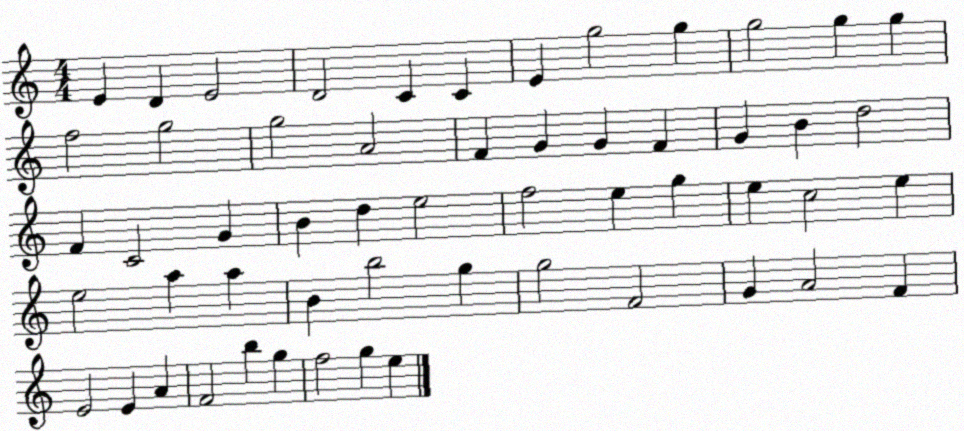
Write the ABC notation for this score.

X:1
T:
M:4/4
L:1/8
K:C
E2 D2 E4 | D4 C2 C2 | E2 g4 g2 | g4 g2 g2 |
f4 g4 | g4 A4 | F2 G2 G2 F2 | G2 B2 d4 |
F2 C4 G2 | B2 d2 e4 | f4 e2 g2 | e2 c4 e2 |
e4 a2 a2 | B2 b4 g2 | g4 F4 | G2 A4 F2 |
E4 E2 A2 | F4 b2 g2 | f4 g2 e2 |]